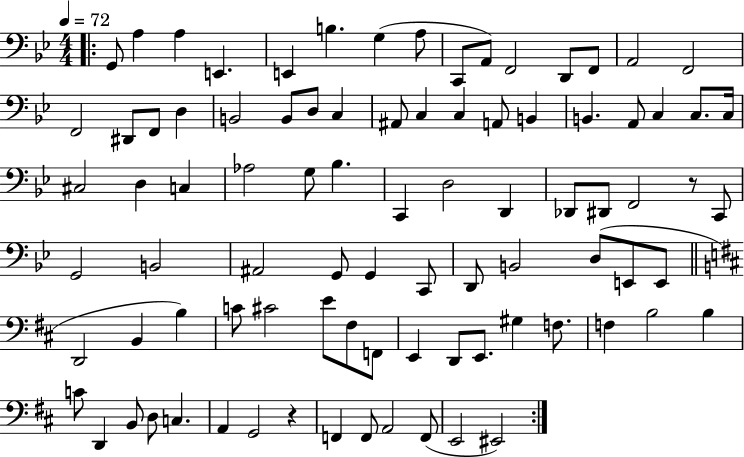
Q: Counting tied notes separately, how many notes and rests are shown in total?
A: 88